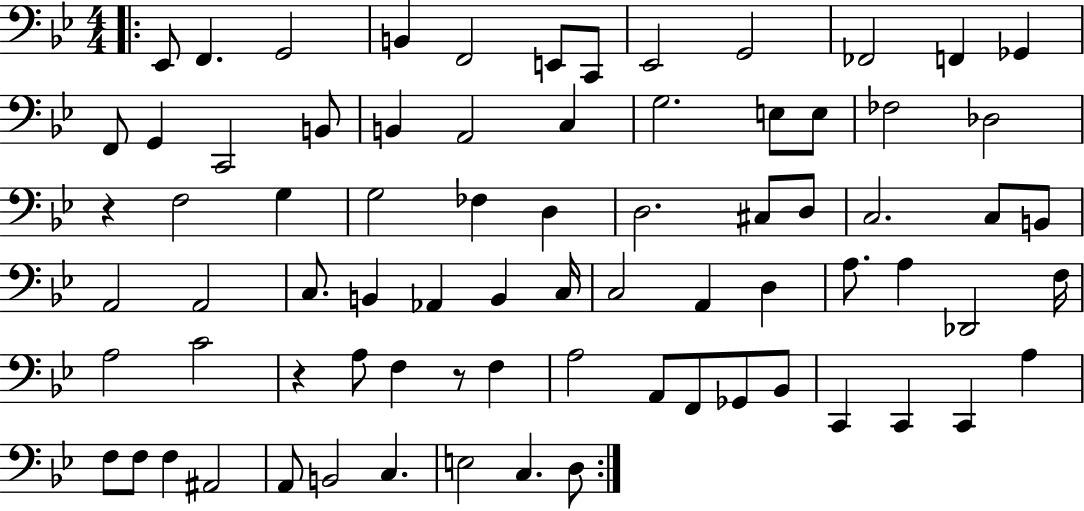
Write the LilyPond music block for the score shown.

{
  \clef bass
  \numericTimeSignature
  \time 4/4
  \key bes \major
  \repeat volta 2 { \bar ".|:" ees,8 f,4. g,2 | b,4 f,2 e,8 c,8 | ees,2 g,2 | fes,2 f,4 ges,4 | \break f,8 g,4 c,2 b,8 | b,4 a,2 c4 | g2. e8 e8 | fes2 des2 | \break r4 f2 g4 | g2 fes4 d4 | d2. cis8 d8 | c2. c8 b,8 | \break a,2 a,2 | c8. b,4 aes,4 b,4 c16 | c2 a,4 d4 | a8. a4 des,2 f16 | \break a2 c'2 | r4 a8 f4 r8 f4 | a2 a,8 f,8 ges,8 bes,8 | c,4 c,4 c,4 a4 | \break f8 f8 f4 ais,2 | a,8 b,2 c4. | e2 c4. d8 | }
}